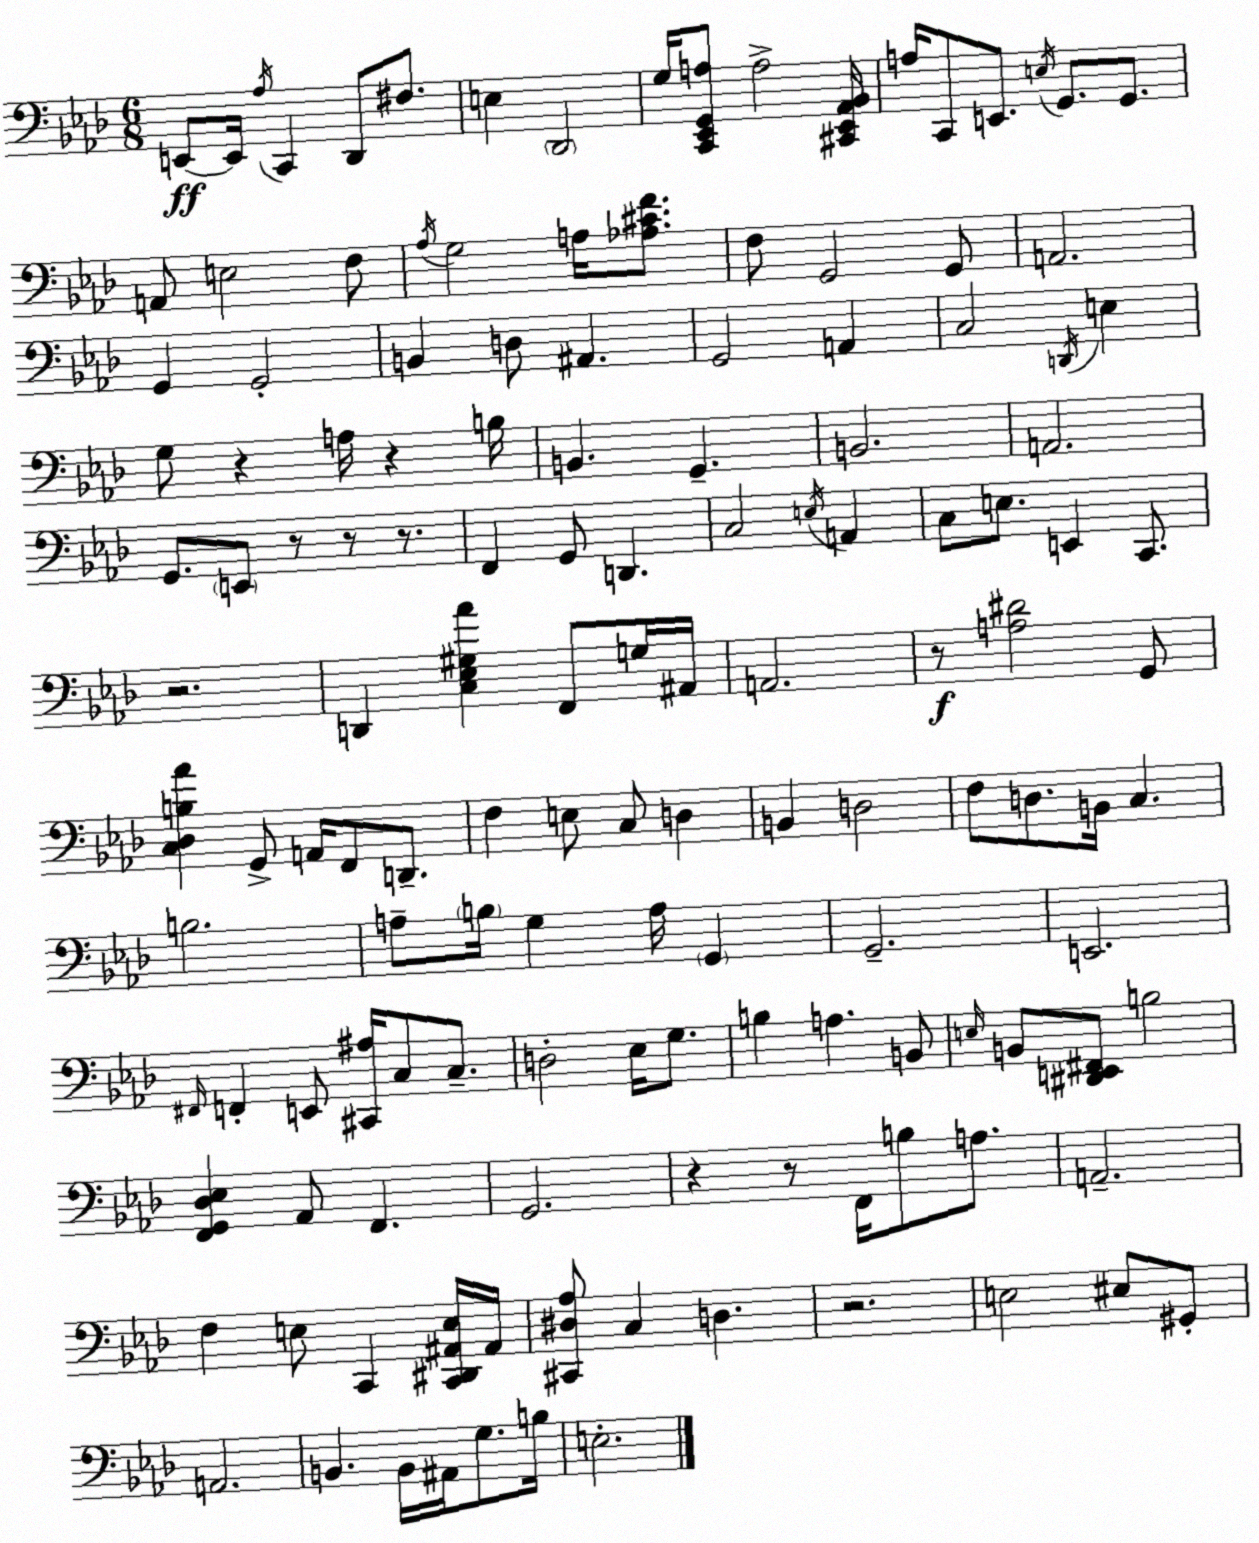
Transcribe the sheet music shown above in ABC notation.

X:1
T:
M:6/8
L:1/8
K:Fm clef=bass
!ff!=E,,- =E,,/2 {/A,/2} C,,2 D,, ^F,3/2 | =E,2 D,,4 | G,/2 [C,,E,,G,,=A,] !accent!=A,4 [^C,,E,,_A,,B,,]/2 | =A,/2 C,, =E,,3/2 {/=E,/2} G,,3/2 G,,3/2 |
=A,, =E,4 F, | {/A,/2} G,4 =A,/2 [_A,^CF]3/2 | F, G,,4 G,, | =A,,6 |
G,,2 .G,,4 | =B,,2 =D, ^A,,3 | G,,4 =A,,2 | C,4 {/=D,,/2} =E,2 |
G, z2 =A,/2 z2 =B,/2 | =B,,3 !tenuto!G,,3 | =B,,6 | =A,,6 |
G,,3/2 =E,, z z z3/2 | F,,2 G,, =D,,3 | C,4 {/=E,/2} =A,,2 | C, =E,3/2 =E,,2 C,,3/2 |
z6 | =D,,2 [C,E,^G,A]2 F,, =G,/2 ^A,,/2 | =A,,6 | !f!z [=A,^D]4 G,, |
[C,D,=B,A]2 !accent!G,, =A,,/2 F,, !tenuto!=D,,3/2 | F,2 =E, C, =D,2 | =B,,2 =D,4 | F, =D,3/2 =B,,/2 C,3 |
=B,6 | !tenuto!=A, =B,/2 G,2 =A,/2 G,,2 | !tenuto!G,,6 | =E,,6 |
{^F,,/2} .=F,,2 =E,, [^C,,^A,]/2 =C, !tenuto!=C,3/2 | .=D,4 E,/2 G,3/2 | =B,2 =A,3 =B,, | {=E,/2} =B,, [^D,,=E,,^F,,] =B,4 |
[F,,G,,D,E,]2 A,, F,,3 | G,,6 | z2 z F,,/2 =B, =A,3/2 | !tenuto!=A,,6 |
F,2 =E, C,,2 [C,,^D,,^A,,=E,]/2 ^A,,/2 | [^C,,^D,A,] =C,2 =D,3 | z6 | =E,4 ^E, .^G,, |
=A,,6 | =B,,3 =B,,/2 ^A,,/2 G,3/2 =B,/2 | .=E,6 |]